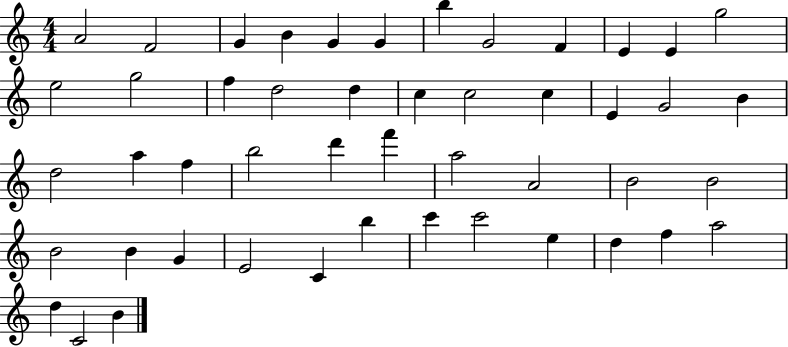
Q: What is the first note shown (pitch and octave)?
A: A4